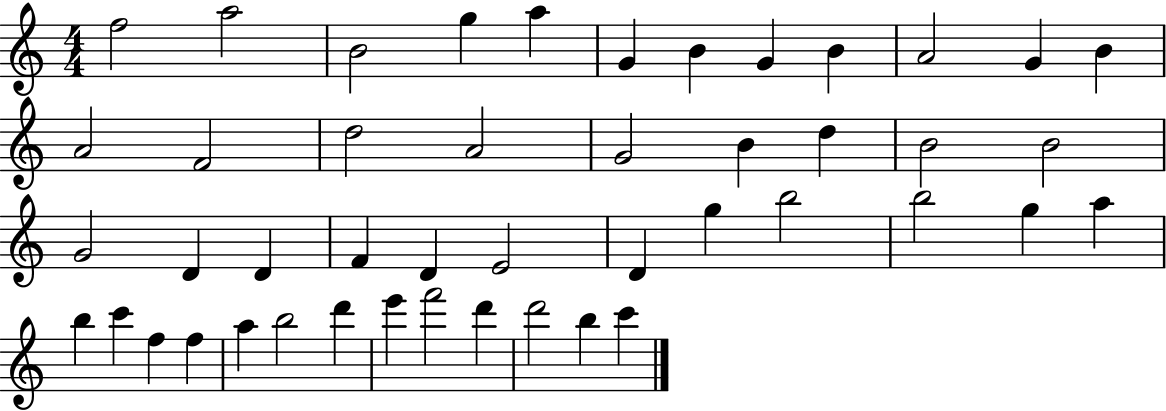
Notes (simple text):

F5/h A5/h B4/h G5/q A5/q G4/q B4/q G4/q B4/q A4/h G4/q B4/q A4/h F4/h D5/h A4/h G4/h B4/q D5/q B4/h B4/h G4/h D4/q D4/q F4/q D4/q E4/h D4/q G5/q B5/h B5/h G5/q A5/q B5/q C6/q F5/q F5/q A5/q B5/h D6/q E6/q F6/h D6/q D6/h B5/q C6/q